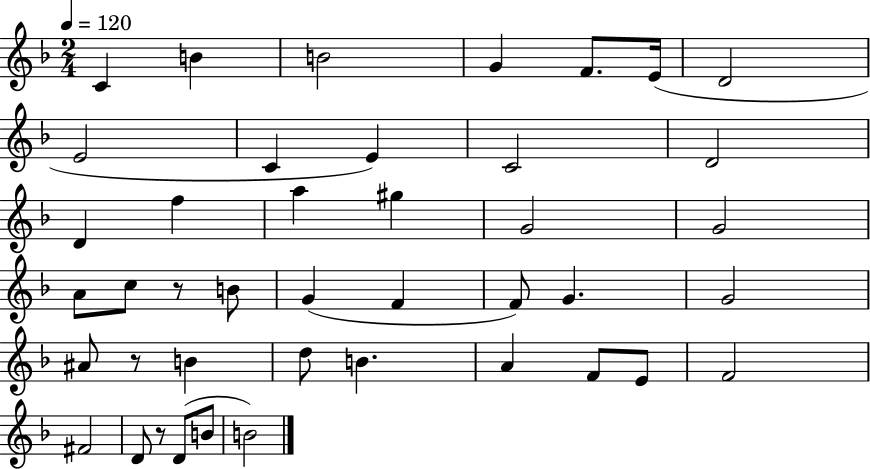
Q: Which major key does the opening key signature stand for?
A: F major